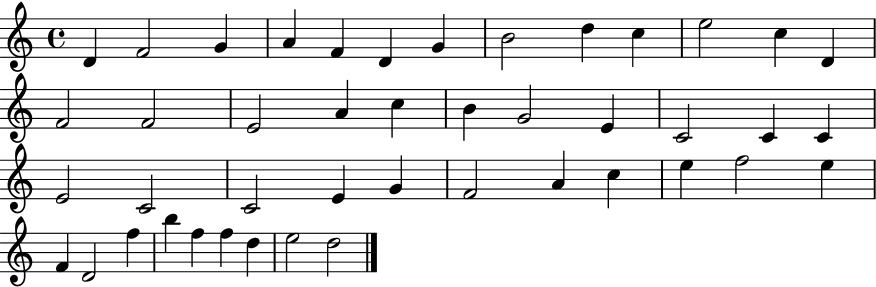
{
  \clef treble
  \time 4/4
  \defaultTimeSignature
  \key c \major
  d'4 f'2 g'4 | a'4 f'4 d'4 g'4 | b'2 d''4 c''4 | e''2 c''4 d'4 | \break f'2 f'2 | e'2 a'4 c''4 | b'4 g'2 e'4 | c'2 c'4 c'4 | \break e'2 c'2 | c'2 e'4 g'4 | f'2 a'4 c''4 | e''4 f''2 e''4 | \break f'4 d'2 f''4 | b''4 f''4 f''4 d''4 | e''2 d''2 | \bar "|."
}